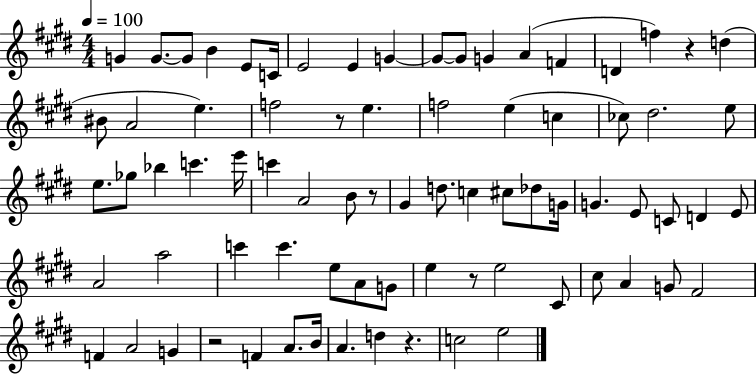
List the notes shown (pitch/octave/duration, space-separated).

G4/q G4/e. G4/e B4/q E4/e C4/s E4/h E4/q G4/q G4/e G4/e G4/q A4/q F4/q D4/q F5/q R/q D5/q B#4/e A4/h E5/q. F5/h R/e E5/q. F5/h E5/q C5/q Cb5/e D#5/h. E5/e E5/e. Gb5/e Bb5/q C6/q. E6/s C6/q A4/h B4/e R/e G#4/q D5/e. C5/q C#5/e Db5/e G4/s G4/q. E4/e C4/e D4/q E4/e A4/h A5/h C6/q C6/q. E5/e A4/e G4/e E5/q R/e E5/h C#4/e C#5/e A4/q G4/e F#4/h F4/q A4/h G4/q R/h F4/q A4/e. B4/s A4/q. D5/q R/q. C5/h E5/h